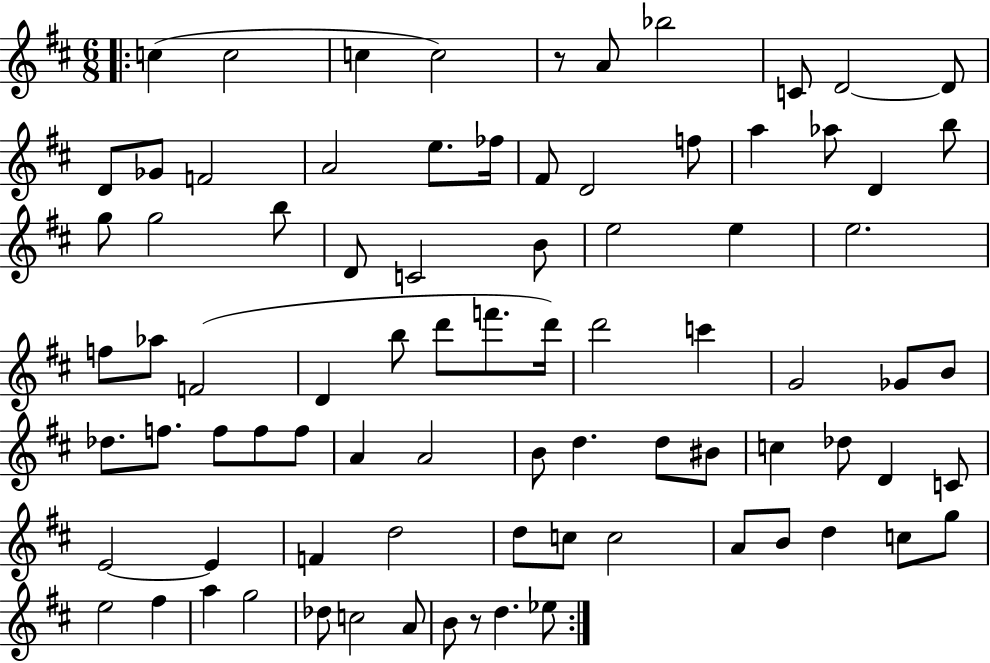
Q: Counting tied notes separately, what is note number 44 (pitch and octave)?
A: B4